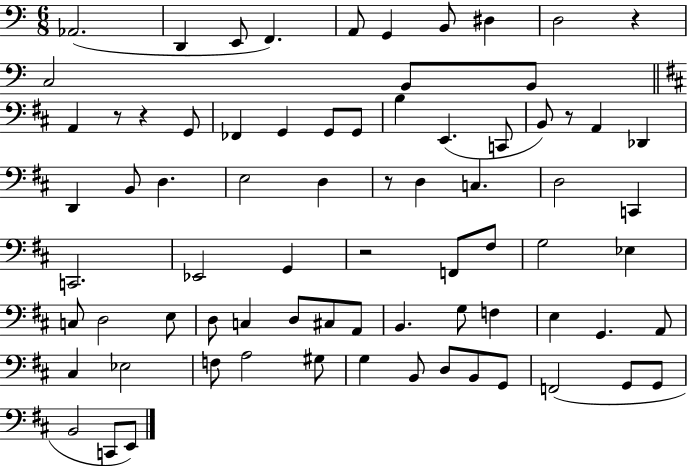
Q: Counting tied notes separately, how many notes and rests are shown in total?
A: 76